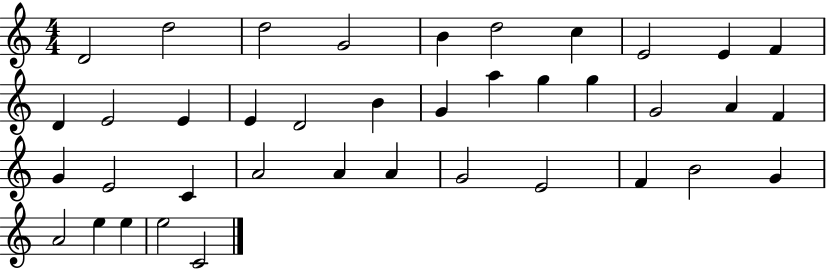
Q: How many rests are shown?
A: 0